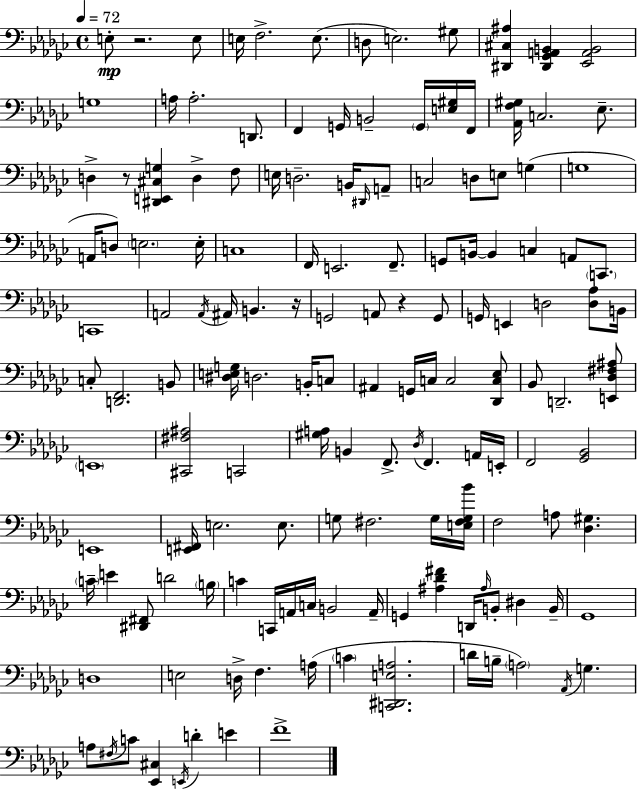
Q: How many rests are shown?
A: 4